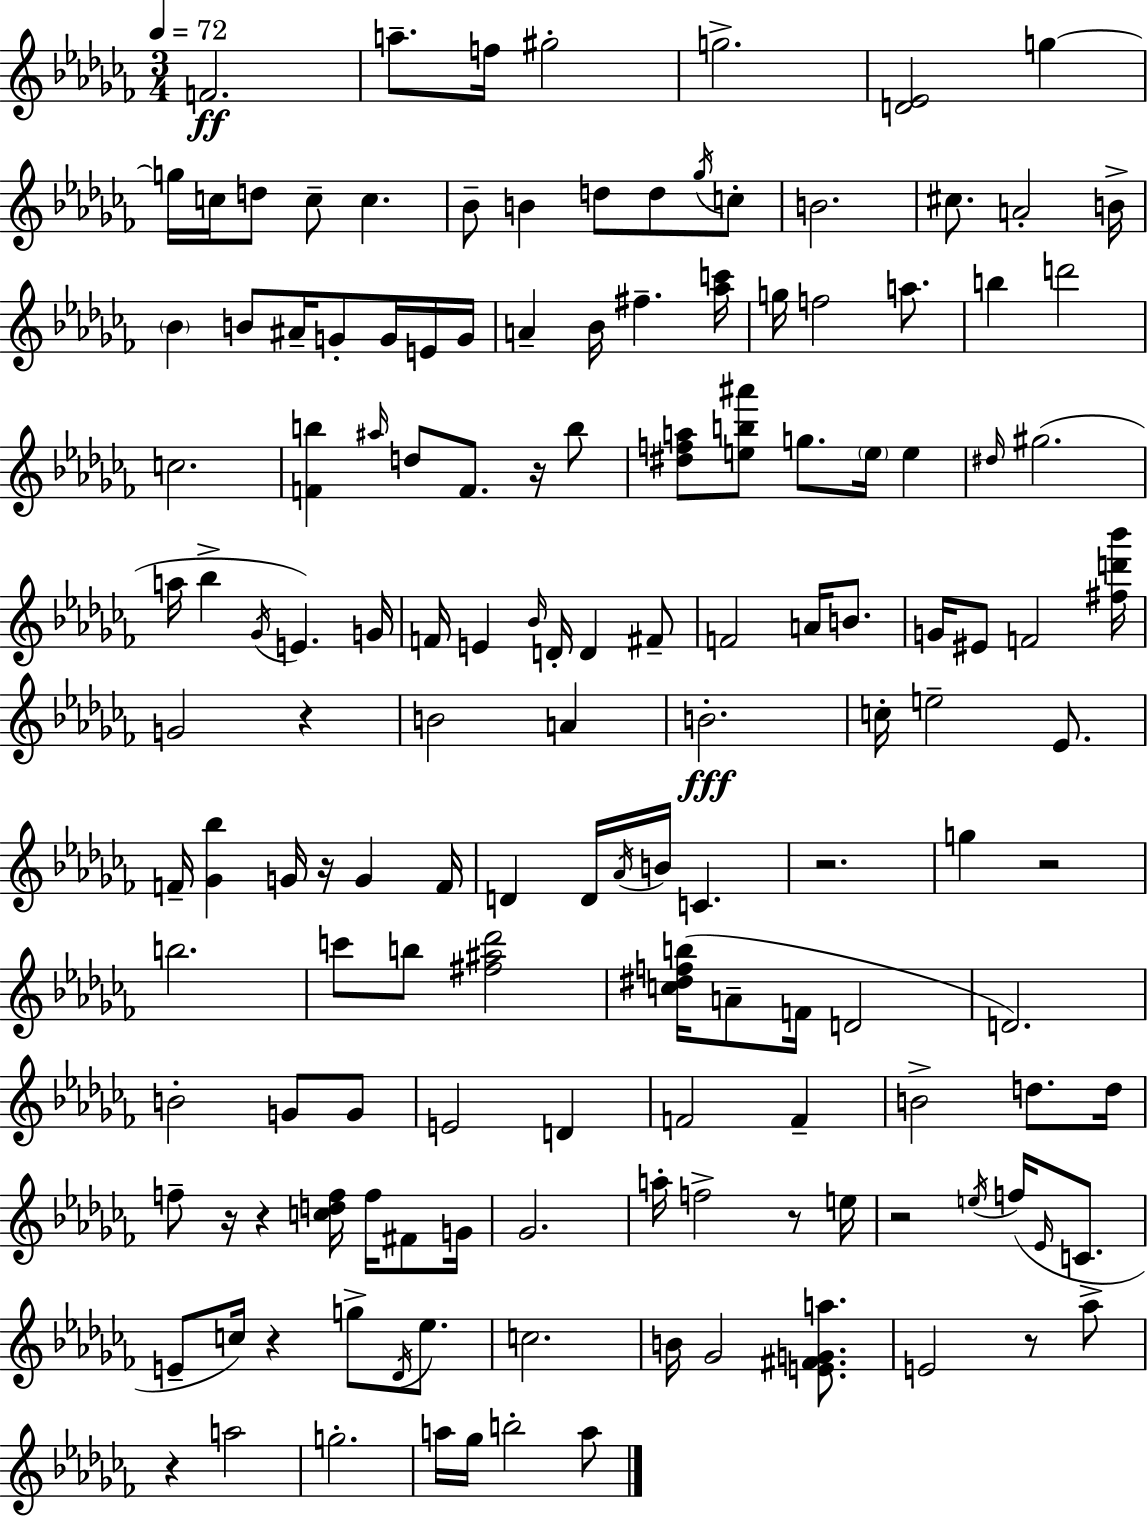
{
  \clef treble
  \numericTimeSignature
  \time 3/4
  \key aes \minor
  \tempo 4 = 72
  f'2.\ff | a''8.-- f''16 gis''2-. | g''2.-> | <d' ees'>2 g''4~ | \break g''16 c''16 d''8 c''8-- c''4. | bes'8-- b'4 d''8 d''8 \acciaccatura { ges''16 } c''8-. | b'2. | cis''8. a'2-. b'16-> | \break \parenthesize bes'4 b'8 ais'16-- g'8-. g'16 e'16 g'16 | a'4-- bes'16 fis''4.-- <aes'' c'''>16 | g''16 f''2 a''8. | b''4 d'''2 | \break c''2. | <f' b''>4 \grace { ais''16 } d''8 f'8. r16 b''8 | <dis'' f'' a''>8 <e'' b'' ais'''>8 g''8. \parenthesize e''16 e''4 | \grace { dis''16 }( gis''2. | \break a''16 bes''4-> \acciaccatura { ges'16 } e'4.) g'16 | f'16 e'4 \grace { bes'16 } d'16-. d'4 fis'8-- | f'2 a'16 b'8. | g'16 eis'8 f'2 <fis'' d''' bes'''>16 | \break g'2 r4 | b'2 a'4 | b'2.-.\fff | c''16-. e''2-- ees'8. | \break f'16-- <ges' bes''>4 g'16 r16 g'4 f'16 | d'4 d'16 \acciaccatura { aes'16 } b'16 c'4. | r2. | g''4 r2 | \break b''2. | c'''8 b''8 <fis'' ais'' des'''>2 | <c'' dis'' f'' b''>16( a'8-- f'16 d'2 | d'2.) | \break b'2-. g'8 g'8 | e'2 d'4 | f'2 f'4-- | b'2-> d''8. d''16 | \break f''8-- r16 r4 <c'' d'' f''>16 f''16 fis'8 g'16 | ges'2. | a''16-. f''2-> r8 e''16 | r2 \acciaccatura { e''16 }( f''16 \grace { ees'16 } c'8. | \break e'8-- c''16) r4 g''8-> \acciaccatura { des'16 } ees''8. | c''2. | b'16 ges'2 <e' fis' g' a''>8. | e'2 r8 aes''8-> | \break r4 a''2 | g''2.-. | a''16 ges''16 b''2-. a''8 | \bar "|."
}